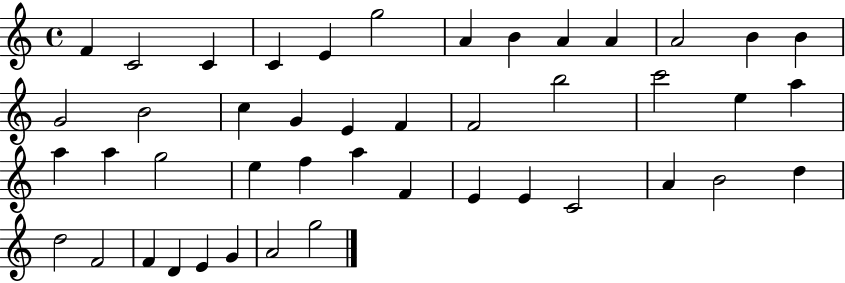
X:1
T:
M:C
L:1/8
K:C
F2 C4 C2 | C2 E2 g4 | A2 B2 A2 A2 | A4 B2 B2 |
G4 B4 | c2 G2 E2 F2 | F4 b4 | c'4 e2 a2 |
a2 a2 g4 | e2 f2 a2 F2 | E2 E2 C4 | A2 B4 d2 |
d4 F4 | F2 D2 E2 G2 | A4 g4 |]